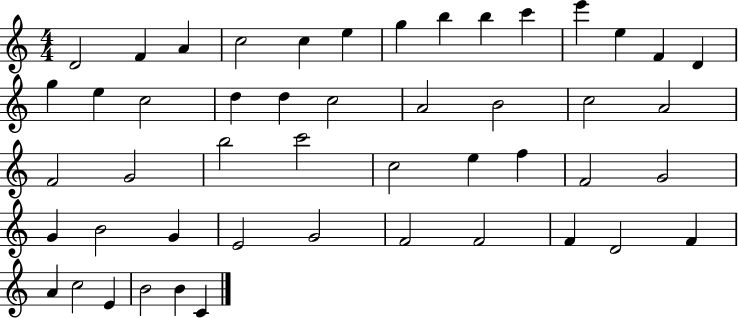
D4/h F4/q A4/q C5/h C5/q E5/q G5/q B5/q B5/q C6/q E6/q E5/q F4/q D4/q G5/q E5/q C5/h D5/q D5/q C5/h A4/h B4/h C5/h A4/h F4/h G4/h B5/h C6/h C5/h E5/q F5/q F4/h G4/h G4/q B4/h G4/q E4/h G4/h F4/h F4/h F4/q D4/h F4/q A4/q C5/h E4/q B4/h B4/q C4/q